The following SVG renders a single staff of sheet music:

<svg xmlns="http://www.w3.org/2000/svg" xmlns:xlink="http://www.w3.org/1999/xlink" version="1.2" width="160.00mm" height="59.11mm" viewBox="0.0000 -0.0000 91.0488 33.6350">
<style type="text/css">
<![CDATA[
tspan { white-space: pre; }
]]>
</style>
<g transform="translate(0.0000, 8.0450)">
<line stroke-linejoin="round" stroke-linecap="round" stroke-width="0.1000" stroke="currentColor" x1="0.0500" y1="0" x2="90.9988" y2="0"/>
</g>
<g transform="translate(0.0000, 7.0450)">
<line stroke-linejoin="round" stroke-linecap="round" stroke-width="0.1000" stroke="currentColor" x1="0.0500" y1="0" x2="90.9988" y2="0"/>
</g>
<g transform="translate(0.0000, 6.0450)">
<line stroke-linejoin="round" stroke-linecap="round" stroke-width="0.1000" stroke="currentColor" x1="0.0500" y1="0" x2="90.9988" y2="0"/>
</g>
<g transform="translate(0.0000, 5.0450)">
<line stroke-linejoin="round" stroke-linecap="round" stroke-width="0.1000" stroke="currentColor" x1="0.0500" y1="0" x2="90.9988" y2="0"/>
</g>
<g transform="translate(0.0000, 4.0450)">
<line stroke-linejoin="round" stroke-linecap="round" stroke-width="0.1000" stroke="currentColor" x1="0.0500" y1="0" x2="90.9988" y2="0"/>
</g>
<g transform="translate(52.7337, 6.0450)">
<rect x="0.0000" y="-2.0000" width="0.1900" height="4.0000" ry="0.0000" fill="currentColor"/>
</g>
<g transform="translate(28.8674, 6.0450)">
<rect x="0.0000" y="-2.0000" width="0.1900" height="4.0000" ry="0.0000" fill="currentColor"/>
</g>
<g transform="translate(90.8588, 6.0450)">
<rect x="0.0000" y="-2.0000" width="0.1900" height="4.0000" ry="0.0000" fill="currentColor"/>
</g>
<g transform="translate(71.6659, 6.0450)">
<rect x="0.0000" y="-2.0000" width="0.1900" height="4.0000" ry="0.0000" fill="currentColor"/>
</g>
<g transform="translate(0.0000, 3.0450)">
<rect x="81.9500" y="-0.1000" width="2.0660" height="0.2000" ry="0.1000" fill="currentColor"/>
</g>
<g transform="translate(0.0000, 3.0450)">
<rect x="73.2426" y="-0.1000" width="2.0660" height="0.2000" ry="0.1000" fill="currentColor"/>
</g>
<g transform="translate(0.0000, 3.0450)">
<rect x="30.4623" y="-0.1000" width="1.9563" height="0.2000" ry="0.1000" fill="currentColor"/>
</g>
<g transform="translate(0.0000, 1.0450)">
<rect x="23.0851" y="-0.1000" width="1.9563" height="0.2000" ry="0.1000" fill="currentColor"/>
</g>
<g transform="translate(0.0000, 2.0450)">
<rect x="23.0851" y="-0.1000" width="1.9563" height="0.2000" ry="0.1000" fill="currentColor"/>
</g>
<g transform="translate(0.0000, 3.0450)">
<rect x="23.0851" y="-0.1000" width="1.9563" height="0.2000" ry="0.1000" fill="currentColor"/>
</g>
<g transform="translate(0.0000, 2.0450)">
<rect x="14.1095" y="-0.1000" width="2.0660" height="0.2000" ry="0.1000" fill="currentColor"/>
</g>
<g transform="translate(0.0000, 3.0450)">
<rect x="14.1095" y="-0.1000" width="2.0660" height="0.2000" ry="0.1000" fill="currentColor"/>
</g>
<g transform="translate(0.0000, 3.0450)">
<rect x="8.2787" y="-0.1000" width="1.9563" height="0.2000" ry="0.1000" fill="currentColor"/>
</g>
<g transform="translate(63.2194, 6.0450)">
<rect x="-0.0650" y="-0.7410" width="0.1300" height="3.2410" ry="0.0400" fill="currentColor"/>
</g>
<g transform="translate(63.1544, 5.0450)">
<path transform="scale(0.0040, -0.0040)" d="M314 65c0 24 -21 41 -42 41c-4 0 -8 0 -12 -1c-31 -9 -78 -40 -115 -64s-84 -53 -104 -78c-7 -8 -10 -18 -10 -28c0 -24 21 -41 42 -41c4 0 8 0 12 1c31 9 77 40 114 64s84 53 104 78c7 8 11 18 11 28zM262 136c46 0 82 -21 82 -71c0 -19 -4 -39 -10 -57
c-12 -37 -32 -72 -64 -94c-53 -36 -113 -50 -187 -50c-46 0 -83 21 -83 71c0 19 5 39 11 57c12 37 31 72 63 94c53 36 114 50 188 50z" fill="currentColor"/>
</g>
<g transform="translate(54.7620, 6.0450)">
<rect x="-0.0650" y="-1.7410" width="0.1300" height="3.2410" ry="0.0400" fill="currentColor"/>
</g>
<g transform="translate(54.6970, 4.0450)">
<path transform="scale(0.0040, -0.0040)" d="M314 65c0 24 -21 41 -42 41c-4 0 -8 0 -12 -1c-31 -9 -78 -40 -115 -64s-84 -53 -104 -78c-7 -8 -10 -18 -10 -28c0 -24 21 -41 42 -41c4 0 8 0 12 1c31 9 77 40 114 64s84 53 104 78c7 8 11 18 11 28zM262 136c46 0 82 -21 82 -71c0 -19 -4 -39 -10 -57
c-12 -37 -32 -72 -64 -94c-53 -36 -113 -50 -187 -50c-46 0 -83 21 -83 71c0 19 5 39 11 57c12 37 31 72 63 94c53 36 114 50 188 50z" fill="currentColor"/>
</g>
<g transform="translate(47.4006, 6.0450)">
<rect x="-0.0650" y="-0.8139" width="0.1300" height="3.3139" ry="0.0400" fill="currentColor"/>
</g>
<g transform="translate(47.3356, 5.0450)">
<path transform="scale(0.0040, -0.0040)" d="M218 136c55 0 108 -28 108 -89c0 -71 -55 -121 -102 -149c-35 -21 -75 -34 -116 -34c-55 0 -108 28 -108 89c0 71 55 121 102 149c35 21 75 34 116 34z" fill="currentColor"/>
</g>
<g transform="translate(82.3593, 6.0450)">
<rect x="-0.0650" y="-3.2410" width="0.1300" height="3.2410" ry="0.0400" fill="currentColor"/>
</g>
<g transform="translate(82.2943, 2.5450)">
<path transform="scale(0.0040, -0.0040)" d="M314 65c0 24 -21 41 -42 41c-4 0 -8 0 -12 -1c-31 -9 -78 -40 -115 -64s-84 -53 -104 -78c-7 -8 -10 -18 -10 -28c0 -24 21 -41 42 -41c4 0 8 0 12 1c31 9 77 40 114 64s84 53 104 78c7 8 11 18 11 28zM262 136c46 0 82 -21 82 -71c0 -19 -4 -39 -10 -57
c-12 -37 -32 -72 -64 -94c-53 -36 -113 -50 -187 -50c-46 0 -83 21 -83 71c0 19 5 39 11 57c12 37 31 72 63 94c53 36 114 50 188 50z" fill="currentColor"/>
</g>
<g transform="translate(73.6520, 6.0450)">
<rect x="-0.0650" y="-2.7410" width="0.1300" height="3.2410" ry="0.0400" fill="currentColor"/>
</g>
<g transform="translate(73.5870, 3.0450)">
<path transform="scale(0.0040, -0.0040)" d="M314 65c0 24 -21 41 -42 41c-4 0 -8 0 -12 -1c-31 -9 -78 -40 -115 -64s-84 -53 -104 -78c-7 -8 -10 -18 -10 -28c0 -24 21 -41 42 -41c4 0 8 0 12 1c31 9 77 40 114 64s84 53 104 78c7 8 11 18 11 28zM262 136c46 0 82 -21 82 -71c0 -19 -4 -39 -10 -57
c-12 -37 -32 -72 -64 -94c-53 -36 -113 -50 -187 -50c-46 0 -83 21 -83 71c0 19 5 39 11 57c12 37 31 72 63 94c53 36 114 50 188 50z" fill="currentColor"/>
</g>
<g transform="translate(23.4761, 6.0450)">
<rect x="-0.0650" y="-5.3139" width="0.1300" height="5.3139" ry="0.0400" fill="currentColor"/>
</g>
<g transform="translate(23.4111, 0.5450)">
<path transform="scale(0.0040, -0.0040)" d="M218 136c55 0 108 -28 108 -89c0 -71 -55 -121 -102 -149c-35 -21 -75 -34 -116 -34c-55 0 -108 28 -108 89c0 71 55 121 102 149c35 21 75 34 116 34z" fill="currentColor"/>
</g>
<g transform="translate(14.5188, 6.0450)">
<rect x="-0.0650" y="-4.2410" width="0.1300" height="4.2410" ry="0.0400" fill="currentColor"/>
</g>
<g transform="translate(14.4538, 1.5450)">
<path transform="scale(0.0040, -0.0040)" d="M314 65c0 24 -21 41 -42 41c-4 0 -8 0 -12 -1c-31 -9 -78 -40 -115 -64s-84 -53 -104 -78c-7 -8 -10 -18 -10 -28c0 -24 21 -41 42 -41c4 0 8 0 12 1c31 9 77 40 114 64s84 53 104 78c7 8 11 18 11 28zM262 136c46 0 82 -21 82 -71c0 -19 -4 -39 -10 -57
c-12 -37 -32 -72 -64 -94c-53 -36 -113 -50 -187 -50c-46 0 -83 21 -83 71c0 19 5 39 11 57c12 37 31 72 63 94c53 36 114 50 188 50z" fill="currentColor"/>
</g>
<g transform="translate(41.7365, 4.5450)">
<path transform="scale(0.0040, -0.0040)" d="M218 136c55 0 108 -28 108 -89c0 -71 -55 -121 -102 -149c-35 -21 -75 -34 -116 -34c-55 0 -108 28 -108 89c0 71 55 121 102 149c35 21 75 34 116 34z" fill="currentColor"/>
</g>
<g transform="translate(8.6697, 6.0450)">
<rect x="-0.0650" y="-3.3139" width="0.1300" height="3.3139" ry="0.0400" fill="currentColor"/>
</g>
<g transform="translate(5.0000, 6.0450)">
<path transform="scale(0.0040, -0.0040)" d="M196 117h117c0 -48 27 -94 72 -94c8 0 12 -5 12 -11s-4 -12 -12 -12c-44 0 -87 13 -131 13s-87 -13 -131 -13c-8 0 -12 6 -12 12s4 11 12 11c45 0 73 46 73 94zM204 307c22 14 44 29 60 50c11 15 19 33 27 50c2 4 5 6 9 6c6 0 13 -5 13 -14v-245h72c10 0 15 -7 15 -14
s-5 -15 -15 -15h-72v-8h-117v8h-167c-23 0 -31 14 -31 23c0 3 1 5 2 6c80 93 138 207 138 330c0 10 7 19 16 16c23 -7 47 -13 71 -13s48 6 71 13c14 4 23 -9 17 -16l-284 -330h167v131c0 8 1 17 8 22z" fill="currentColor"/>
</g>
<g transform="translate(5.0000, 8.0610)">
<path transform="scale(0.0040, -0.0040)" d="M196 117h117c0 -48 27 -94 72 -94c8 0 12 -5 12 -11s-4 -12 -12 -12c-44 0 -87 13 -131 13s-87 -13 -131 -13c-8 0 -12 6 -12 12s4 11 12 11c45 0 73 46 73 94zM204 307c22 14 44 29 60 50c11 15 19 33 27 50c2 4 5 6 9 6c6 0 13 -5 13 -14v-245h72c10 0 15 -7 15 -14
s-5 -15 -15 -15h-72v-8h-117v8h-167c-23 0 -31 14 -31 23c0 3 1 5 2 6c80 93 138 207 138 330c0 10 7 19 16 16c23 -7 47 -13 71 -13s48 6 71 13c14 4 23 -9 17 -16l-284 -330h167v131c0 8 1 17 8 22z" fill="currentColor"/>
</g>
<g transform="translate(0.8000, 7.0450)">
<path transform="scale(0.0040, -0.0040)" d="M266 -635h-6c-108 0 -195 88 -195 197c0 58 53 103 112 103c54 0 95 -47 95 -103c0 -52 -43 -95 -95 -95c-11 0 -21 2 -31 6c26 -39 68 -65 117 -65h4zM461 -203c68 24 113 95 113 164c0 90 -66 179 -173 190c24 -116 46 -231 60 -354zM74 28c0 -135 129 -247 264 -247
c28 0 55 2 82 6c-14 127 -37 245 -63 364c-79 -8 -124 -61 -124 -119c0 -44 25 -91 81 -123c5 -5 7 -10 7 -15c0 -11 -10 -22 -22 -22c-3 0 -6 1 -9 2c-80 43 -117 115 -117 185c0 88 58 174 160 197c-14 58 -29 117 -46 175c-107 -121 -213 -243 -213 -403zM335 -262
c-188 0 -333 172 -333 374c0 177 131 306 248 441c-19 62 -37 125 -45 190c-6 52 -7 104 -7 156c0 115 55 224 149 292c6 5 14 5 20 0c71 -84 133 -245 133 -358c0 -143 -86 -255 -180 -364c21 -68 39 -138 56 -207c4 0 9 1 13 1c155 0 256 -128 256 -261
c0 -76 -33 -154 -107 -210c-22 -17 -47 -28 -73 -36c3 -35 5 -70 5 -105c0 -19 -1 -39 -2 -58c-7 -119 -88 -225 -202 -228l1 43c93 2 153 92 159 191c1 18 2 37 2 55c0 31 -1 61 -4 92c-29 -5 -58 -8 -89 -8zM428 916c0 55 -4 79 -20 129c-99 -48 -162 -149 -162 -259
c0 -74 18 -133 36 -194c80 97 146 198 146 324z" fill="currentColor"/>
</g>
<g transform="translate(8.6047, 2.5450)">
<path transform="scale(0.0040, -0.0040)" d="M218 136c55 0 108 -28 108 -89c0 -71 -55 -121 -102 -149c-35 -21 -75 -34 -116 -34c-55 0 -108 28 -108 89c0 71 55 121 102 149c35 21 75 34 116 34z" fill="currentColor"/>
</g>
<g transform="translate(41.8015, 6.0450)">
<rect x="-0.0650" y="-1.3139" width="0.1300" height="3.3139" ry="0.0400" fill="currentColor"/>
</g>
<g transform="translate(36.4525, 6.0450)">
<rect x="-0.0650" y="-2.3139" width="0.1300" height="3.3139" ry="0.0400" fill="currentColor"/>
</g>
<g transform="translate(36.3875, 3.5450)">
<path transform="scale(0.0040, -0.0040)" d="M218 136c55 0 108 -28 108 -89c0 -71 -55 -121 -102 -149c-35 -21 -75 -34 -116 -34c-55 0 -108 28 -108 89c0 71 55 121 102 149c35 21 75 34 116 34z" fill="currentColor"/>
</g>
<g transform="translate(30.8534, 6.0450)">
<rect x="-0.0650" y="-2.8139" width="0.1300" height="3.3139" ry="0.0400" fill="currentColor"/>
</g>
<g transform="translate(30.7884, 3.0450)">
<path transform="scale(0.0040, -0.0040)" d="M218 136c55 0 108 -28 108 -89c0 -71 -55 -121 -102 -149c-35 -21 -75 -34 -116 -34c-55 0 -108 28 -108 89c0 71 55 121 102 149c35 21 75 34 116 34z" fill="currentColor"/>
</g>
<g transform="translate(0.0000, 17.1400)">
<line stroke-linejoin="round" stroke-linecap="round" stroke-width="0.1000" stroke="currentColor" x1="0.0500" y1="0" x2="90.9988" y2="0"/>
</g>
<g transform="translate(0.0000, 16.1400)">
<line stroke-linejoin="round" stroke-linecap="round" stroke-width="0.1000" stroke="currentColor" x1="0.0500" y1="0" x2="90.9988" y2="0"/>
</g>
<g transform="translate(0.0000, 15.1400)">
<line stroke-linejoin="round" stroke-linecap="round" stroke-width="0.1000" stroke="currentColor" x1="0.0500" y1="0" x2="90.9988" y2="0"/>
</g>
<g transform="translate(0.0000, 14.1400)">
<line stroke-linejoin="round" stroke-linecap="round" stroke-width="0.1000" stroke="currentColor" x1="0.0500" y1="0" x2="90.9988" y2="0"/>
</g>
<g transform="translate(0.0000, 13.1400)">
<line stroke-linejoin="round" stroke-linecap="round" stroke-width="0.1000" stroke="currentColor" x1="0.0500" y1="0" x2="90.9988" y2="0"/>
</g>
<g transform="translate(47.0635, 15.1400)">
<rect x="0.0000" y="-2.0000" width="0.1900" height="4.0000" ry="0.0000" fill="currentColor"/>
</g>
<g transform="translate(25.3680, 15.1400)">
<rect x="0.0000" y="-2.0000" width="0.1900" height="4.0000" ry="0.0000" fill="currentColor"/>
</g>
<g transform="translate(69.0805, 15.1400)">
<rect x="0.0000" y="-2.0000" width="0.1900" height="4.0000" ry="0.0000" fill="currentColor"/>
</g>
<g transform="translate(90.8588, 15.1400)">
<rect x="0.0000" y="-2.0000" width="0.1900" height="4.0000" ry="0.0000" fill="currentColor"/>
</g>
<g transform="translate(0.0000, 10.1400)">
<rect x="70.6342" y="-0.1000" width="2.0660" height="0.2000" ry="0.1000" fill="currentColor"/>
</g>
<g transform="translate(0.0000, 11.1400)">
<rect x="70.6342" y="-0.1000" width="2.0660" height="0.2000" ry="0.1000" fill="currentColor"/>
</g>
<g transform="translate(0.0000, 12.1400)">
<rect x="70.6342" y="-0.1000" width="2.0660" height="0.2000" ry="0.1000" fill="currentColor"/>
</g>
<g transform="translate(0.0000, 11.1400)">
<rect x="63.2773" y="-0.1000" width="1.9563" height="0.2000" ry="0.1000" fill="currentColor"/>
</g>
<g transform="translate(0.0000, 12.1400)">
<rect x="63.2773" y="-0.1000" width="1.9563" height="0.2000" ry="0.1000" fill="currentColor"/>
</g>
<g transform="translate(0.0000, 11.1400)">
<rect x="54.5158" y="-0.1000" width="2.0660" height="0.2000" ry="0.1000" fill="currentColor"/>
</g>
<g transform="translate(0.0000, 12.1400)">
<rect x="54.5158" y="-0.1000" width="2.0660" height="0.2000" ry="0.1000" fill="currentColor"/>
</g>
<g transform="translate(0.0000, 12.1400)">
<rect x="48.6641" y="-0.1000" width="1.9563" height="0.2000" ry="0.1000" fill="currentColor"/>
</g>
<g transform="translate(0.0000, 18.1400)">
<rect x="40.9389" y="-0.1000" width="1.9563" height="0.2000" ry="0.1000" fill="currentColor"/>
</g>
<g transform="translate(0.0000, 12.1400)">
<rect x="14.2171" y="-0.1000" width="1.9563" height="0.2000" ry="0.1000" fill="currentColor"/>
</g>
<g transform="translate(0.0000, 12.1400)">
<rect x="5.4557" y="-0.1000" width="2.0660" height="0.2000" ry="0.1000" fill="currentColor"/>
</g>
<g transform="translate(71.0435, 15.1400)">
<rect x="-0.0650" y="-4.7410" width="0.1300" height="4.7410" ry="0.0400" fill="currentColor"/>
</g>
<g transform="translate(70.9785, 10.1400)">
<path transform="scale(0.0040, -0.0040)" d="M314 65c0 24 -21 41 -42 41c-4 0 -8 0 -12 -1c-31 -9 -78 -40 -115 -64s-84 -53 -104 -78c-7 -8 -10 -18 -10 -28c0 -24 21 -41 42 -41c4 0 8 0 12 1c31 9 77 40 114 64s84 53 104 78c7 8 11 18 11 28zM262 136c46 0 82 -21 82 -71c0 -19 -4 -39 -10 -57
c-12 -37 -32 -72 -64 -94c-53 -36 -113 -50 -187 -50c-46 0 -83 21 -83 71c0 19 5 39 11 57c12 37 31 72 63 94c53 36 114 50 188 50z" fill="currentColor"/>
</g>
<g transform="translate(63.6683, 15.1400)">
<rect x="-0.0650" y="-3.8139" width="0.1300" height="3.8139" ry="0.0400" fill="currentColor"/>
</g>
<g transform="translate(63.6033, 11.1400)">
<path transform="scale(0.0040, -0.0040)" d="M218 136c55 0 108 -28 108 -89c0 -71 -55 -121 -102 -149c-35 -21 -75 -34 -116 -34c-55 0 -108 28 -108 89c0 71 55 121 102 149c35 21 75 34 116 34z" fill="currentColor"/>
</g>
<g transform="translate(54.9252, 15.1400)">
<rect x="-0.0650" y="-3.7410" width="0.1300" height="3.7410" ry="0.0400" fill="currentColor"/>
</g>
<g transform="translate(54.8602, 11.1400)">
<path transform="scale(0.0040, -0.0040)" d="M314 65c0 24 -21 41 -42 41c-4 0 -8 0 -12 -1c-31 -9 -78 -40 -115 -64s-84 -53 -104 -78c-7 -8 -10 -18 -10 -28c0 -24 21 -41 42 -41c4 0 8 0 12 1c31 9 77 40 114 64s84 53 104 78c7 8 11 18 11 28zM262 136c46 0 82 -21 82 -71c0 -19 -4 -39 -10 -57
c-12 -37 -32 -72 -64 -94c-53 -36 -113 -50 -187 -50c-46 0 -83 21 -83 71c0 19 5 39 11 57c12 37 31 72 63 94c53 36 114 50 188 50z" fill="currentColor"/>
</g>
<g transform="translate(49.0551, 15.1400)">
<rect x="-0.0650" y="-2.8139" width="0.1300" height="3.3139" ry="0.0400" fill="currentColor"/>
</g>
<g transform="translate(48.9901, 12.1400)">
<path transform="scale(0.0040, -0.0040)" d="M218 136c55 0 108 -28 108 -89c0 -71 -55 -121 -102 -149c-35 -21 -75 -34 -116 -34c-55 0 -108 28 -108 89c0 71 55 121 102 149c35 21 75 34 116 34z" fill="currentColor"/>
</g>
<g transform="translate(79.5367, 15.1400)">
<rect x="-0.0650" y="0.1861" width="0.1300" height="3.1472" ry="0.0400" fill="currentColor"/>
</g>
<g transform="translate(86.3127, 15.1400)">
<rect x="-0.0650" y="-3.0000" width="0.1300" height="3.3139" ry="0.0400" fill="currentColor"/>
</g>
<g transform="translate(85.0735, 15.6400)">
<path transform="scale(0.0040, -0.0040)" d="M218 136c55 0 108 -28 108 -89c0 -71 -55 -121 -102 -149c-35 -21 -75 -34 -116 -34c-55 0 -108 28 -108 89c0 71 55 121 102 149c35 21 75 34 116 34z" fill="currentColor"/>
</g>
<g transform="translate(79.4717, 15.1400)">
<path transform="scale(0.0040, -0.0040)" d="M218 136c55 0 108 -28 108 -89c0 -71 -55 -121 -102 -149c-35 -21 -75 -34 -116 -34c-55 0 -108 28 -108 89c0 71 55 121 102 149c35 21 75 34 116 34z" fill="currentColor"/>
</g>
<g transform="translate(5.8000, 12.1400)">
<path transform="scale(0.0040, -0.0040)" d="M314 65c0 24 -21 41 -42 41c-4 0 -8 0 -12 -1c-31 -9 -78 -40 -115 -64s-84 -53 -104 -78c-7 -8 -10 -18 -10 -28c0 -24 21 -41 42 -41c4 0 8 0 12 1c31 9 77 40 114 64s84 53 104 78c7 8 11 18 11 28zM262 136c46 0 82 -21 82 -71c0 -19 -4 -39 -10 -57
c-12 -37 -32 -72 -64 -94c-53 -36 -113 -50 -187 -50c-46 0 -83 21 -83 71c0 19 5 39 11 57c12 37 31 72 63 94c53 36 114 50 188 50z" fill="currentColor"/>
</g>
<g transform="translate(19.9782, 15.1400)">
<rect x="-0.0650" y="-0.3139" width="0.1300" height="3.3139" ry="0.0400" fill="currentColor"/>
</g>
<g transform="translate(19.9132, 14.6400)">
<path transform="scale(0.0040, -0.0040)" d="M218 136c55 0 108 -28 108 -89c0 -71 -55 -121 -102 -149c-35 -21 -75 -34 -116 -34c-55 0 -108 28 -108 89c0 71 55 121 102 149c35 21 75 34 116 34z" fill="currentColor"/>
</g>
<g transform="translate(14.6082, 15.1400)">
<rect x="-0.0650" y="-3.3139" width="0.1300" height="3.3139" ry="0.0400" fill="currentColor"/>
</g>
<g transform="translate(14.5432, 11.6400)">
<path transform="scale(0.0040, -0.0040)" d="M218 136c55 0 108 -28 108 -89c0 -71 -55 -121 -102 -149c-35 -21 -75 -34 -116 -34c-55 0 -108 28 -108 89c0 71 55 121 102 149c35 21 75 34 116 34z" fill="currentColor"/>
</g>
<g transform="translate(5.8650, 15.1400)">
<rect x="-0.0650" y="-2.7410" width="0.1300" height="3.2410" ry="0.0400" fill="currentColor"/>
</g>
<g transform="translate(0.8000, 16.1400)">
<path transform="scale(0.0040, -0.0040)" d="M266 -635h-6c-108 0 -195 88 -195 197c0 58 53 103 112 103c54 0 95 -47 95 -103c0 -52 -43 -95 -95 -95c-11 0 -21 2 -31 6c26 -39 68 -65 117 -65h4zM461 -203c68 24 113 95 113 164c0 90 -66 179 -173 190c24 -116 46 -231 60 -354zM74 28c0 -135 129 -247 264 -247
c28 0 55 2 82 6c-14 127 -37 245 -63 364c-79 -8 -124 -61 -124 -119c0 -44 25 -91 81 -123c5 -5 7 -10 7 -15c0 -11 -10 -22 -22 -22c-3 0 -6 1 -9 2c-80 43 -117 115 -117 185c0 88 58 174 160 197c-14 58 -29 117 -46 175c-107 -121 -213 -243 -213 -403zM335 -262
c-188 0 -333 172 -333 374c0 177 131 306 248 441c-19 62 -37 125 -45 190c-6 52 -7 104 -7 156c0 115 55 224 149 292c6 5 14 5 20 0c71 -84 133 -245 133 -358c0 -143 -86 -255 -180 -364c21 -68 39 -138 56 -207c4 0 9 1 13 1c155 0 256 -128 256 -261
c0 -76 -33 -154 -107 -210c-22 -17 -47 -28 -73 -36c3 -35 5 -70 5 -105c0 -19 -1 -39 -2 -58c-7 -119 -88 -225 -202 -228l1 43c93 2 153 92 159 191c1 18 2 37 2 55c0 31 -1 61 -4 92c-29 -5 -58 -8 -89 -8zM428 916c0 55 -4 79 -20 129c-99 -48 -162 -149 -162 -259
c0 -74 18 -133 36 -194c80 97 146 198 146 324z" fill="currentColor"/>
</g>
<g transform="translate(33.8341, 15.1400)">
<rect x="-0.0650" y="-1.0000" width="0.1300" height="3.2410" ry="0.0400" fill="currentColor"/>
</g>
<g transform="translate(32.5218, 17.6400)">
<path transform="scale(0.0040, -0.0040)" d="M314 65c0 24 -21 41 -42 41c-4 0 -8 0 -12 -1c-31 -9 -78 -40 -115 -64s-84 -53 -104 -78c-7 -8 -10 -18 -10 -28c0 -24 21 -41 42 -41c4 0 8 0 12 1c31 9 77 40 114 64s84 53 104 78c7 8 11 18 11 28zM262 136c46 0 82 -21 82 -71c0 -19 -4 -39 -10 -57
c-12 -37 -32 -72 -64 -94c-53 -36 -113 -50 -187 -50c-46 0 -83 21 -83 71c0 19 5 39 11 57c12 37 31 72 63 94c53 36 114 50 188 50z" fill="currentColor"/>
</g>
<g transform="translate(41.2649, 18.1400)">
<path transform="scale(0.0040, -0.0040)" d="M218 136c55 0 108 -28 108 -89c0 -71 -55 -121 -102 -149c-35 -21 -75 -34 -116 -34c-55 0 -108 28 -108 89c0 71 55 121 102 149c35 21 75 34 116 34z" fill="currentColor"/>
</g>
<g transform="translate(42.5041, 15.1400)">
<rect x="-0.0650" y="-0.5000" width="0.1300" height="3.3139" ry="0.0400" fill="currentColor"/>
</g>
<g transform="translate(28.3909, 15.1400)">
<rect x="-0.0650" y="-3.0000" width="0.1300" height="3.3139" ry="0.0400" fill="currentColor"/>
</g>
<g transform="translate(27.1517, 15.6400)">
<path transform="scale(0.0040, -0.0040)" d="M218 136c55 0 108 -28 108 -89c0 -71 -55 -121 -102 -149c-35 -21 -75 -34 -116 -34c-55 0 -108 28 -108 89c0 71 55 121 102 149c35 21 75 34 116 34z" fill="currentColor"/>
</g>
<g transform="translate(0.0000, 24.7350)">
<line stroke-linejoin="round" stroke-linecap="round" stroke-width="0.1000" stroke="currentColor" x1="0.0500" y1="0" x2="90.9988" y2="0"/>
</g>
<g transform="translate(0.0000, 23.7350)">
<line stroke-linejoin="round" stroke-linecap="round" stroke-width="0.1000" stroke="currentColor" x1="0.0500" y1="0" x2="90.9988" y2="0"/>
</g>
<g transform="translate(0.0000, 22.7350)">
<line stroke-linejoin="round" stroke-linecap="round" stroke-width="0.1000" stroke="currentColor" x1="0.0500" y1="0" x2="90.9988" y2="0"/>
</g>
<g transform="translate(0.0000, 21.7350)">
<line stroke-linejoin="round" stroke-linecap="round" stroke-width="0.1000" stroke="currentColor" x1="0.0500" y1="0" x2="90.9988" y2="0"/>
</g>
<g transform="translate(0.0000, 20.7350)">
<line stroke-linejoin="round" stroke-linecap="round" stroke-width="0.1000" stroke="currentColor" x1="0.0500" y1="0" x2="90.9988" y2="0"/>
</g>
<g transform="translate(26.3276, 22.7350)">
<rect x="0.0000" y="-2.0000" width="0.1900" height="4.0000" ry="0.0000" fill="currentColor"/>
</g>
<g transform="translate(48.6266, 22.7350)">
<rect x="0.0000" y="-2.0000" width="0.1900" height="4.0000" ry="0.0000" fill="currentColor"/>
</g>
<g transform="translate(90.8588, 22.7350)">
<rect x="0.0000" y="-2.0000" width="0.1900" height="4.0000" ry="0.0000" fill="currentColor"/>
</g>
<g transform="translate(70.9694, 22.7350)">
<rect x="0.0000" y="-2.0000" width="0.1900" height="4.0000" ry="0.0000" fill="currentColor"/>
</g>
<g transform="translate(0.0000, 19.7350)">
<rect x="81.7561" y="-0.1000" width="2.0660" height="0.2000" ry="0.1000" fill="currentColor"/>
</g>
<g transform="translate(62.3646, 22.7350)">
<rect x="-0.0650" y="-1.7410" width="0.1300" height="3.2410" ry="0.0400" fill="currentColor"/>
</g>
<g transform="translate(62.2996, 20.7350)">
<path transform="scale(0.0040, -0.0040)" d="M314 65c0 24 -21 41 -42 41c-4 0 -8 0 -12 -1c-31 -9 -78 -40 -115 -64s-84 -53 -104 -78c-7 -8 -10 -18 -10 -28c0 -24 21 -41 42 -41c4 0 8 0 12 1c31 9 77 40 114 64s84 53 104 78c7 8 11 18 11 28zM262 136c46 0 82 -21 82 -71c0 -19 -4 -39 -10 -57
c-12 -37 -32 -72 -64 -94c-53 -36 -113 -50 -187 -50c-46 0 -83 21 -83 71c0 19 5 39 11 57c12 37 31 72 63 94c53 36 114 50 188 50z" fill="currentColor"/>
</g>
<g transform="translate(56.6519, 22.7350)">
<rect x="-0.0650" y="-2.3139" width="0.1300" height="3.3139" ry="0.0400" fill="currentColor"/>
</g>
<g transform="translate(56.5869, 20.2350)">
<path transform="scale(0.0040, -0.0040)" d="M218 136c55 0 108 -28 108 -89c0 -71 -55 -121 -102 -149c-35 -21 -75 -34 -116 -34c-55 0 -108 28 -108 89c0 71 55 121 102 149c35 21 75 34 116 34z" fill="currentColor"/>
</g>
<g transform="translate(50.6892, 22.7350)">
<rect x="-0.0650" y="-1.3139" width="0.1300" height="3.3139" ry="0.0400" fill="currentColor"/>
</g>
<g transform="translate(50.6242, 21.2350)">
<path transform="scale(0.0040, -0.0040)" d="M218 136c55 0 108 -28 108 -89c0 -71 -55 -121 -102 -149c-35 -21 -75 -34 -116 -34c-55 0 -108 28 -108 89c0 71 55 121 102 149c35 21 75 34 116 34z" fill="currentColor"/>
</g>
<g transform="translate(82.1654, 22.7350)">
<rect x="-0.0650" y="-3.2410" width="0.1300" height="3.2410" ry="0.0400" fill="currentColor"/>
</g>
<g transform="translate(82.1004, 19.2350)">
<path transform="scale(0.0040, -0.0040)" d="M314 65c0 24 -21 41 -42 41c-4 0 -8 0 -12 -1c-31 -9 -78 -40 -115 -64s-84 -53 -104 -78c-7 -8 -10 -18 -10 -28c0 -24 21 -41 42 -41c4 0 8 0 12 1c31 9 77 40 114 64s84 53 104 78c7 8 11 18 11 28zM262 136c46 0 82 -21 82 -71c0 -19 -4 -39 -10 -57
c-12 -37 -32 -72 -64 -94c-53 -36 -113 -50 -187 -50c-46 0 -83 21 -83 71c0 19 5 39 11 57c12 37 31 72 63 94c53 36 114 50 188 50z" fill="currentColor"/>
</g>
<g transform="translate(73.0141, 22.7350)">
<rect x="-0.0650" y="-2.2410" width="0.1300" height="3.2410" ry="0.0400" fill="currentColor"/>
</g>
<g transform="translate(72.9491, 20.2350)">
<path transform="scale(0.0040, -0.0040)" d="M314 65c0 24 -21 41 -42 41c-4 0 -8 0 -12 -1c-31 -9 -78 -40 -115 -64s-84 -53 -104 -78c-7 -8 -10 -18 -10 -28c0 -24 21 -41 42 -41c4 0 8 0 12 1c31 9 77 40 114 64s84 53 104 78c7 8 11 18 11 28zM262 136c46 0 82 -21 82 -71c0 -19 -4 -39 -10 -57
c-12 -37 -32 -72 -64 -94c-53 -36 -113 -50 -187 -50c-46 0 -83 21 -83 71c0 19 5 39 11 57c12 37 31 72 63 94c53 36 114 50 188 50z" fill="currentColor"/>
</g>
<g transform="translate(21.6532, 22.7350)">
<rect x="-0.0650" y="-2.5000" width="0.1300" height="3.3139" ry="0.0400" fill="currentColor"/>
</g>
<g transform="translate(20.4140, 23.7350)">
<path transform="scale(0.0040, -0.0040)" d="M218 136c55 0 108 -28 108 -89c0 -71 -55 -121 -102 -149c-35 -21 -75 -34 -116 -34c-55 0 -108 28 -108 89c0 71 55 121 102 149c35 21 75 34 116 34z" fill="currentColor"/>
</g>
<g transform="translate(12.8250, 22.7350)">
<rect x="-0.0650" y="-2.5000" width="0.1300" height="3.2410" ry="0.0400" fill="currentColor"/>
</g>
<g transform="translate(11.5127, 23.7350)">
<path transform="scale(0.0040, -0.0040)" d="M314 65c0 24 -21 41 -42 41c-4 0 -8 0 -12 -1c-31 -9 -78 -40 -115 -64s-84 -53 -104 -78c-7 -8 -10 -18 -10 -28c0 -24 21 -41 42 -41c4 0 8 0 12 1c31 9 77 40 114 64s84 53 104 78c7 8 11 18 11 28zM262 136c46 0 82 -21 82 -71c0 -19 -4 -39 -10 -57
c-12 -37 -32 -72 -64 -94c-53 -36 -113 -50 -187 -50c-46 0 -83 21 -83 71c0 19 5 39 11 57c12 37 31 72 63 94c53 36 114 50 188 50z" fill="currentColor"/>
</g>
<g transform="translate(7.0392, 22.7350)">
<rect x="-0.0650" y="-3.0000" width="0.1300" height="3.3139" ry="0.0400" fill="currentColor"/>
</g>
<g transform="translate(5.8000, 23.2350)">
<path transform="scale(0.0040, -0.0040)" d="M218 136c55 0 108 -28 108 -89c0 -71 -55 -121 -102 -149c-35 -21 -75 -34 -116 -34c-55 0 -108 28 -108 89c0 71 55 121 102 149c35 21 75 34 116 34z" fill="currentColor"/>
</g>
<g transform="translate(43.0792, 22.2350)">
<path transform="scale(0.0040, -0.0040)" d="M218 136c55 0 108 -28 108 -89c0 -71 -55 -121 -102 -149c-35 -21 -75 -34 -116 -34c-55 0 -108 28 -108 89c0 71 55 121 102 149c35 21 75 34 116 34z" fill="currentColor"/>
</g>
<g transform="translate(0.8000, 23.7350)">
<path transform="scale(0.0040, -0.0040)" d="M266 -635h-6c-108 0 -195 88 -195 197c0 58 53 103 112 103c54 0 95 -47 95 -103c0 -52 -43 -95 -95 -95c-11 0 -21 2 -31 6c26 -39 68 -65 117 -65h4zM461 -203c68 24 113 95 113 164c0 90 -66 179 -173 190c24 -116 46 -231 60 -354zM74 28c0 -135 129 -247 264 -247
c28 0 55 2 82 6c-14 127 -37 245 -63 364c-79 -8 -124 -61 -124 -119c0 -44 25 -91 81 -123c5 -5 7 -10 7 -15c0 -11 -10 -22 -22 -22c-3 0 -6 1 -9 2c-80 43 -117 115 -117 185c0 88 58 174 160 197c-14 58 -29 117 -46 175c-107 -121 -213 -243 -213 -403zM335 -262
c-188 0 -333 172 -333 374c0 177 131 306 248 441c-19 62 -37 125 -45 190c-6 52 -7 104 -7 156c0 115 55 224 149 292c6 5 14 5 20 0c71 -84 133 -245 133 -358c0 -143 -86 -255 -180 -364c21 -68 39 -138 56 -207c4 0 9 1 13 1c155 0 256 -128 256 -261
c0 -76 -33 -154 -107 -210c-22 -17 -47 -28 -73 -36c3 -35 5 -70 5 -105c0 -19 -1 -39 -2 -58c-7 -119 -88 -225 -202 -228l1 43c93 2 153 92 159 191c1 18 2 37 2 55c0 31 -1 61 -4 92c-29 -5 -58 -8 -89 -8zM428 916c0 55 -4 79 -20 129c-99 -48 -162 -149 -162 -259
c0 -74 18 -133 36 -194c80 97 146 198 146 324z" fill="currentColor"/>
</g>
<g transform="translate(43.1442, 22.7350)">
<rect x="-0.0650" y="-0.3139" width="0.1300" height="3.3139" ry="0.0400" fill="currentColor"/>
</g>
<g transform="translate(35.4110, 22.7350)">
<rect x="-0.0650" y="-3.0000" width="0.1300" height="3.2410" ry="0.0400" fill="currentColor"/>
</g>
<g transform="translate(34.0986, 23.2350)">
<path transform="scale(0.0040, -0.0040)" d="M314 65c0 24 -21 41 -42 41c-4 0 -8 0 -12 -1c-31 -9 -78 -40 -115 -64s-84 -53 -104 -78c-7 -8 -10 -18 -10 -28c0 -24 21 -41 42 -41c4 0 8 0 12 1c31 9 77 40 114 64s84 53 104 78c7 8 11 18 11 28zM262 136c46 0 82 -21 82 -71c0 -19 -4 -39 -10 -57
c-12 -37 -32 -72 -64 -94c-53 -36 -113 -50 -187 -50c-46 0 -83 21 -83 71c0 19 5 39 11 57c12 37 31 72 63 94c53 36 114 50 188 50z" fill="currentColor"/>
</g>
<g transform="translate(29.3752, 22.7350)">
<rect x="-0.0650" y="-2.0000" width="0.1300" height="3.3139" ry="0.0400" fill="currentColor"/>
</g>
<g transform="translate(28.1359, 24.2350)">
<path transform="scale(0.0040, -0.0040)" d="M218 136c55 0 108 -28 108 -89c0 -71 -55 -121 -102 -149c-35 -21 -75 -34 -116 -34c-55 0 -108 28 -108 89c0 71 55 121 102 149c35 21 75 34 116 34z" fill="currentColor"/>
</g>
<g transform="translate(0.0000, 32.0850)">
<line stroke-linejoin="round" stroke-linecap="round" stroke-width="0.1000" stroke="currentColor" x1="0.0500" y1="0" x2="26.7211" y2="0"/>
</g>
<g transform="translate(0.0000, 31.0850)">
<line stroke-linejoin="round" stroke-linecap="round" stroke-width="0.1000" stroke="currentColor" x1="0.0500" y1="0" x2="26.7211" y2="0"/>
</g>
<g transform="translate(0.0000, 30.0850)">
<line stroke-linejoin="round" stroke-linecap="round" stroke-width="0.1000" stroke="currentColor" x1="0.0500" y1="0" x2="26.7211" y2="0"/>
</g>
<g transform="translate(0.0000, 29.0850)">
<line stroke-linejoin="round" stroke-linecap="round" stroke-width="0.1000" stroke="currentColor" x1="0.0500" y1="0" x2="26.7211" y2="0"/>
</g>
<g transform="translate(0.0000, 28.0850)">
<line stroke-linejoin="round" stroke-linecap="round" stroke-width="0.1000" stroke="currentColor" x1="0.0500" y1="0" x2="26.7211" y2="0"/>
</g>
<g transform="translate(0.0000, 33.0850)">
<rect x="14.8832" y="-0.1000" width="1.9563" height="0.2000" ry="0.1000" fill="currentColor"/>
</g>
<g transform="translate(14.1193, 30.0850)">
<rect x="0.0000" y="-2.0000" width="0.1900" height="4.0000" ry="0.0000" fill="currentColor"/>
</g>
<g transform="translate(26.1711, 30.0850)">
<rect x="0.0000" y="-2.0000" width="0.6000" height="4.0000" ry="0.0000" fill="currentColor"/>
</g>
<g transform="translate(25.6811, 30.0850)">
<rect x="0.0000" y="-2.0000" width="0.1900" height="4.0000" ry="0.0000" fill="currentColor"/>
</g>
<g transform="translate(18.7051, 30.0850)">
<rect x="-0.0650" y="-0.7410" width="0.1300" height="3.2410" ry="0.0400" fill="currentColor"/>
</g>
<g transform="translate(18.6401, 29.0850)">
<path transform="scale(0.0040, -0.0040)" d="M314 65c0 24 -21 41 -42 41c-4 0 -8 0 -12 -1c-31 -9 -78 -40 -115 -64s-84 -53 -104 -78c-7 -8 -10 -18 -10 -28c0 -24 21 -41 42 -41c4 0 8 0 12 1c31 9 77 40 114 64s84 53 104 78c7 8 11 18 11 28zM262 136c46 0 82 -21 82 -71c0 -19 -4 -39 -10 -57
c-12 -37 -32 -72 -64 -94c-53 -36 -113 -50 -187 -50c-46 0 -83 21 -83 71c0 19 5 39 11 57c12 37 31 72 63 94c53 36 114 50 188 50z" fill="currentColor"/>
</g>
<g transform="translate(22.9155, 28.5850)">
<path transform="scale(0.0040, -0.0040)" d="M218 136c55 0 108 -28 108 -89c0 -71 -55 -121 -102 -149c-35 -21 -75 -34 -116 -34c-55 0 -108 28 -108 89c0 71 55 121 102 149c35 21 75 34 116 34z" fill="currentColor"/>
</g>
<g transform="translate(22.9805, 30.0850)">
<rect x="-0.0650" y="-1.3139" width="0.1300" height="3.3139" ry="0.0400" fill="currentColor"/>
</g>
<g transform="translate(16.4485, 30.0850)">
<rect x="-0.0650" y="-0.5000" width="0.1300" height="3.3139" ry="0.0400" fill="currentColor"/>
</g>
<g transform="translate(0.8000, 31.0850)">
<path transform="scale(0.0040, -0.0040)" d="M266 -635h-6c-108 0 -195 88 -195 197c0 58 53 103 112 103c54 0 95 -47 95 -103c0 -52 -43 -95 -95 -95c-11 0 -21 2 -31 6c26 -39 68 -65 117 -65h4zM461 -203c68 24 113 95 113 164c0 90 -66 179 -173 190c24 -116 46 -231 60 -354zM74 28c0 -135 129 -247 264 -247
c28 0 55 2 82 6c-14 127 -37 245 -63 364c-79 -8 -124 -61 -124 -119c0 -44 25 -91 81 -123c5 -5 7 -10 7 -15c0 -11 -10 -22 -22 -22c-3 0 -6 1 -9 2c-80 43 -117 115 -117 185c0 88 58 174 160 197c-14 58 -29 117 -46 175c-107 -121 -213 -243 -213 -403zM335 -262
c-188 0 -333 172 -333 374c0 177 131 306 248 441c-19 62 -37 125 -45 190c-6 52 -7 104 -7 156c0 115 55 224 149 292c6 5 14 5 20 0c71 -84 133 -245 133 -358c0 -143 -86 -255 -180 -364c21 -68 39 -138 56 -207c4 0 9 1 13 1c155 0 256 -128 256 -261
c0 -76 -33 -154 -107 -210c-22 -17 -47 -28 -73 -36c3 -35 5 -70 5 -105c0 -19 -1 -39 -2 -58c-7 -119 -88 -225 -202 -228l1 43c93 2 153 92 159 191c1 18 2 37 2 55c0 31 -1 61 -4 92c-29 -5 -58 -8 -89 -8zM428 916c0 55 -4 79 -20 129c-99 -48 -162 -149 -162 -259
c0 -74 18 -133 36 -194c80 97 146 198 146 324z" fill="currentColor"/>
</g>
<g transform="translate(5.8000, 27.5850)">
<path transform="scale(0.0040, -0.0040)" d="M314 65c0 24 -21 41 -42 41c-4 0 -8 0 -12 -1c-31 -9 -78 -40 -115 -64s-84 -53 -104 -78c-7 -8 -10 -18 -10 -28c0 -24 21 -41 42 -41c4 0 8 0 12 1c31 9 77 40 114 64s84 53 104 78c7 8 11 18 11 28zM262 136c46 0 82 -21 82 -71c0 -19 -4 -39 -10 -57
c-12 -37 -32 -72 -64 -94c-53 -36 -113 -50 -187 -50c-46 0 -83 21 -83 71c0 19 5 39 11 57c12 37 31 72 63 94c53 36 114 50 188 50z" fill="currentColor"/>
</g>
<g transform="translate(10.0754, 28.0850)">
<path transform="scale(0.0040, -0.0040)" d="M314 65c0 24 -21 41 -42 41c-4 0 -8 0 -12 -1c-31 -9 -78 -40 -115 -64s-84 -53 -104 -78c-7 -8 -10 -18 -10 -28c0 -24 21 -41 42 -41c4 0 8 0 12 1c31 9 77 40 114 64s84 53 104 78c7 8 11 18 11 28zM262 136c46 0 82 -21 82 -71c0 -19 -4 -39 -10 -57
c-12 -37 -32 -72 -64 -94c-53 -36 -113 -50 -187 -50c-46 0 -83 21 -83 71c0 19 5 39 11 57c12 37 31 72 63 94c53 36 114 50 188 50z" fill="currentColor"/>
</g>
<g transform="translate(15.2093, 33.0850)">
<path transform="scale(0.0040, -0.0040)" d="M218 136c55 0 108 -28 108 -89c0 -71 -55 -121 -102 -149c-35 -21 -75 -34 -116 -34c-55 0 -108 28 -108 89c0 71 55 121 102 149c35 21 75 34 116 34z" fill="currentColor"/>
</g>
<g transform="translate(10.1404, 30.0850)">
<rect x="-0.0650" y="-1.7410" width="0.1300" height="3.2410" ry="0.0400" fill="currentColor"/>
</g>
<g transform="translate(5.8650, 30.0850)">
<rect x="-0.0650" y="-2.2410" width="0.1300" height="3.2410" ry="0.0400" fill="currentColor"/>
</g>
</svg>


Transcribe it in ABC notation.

X:1
T:
M:4/4
L:1/8
K:C
b2 d'4 f'2 | a2 g2 e2 d2 | f4 d4 | a4 b4 |
a4 b2 c2 | A2 D4 C2 | a2 c'4 c'2 | e'4 B2 A2 |
A2 G4 G2 | F2 A4 c2 | e2 g2 f4 | g4 b4 |
g4 f4 | C2 d4 e2 |]